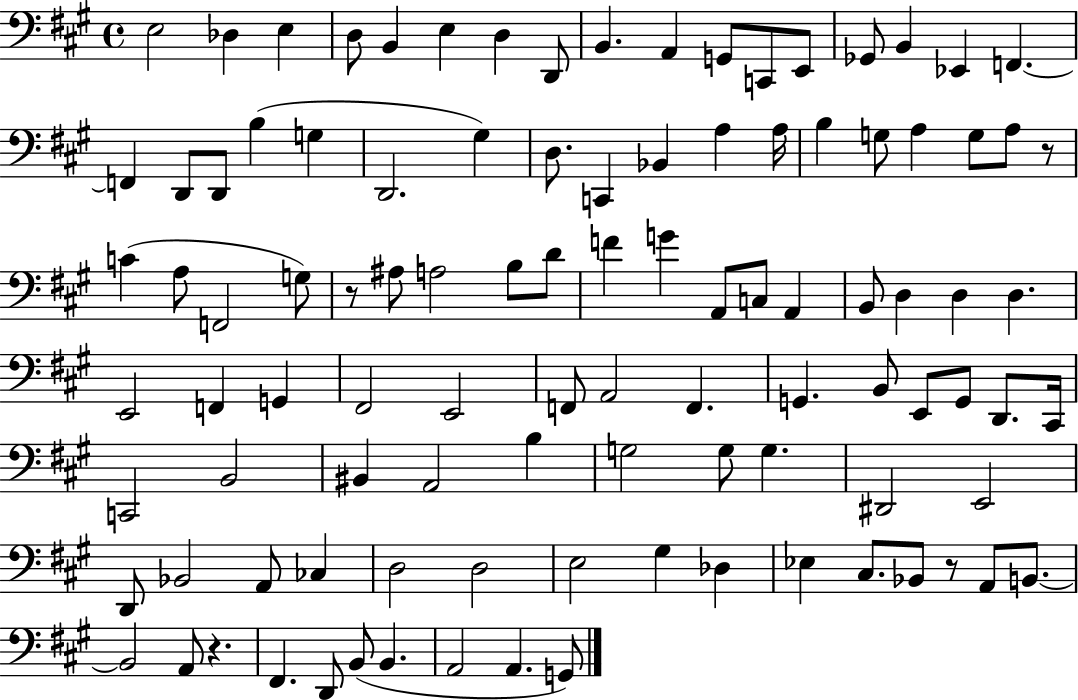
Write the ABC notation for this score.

X:1
T:
M:C
L:1/8
K:A clef=bass
E,4 _D,2 E,2 | D, B,,2 E,2 D,2 D,, | B,,3 A,,2 =G,, =C,, E,, | _G,, B,,2 _E,,2 =F,,3- |
=F,,2 D,, D,, (B,2 =G,2 | D,,6 G,2) | D,3/2 =C,,2 _B,,2 A,2 A,/2 | B,2 =G, A,2 =G, A, z |
(=C2 A, =F,,4 =G,) | z ^A, =A,4 B, D | =F2 =G2 A,, =C, A,,2 | B,, D,2 D,2 D,3 |
E,,4 =F,,2 =G,,2 | F,,4 E,,4 | =F,, A,,4 =F,,3 | =G,,3 B,, E,, =G,, D,,3/2 C,,/2 |
=C,,4 B,,4 | ^B,,2 A,,4 =B,2 | =G,4 =G, =G,3 | ^D,,4 E,,4 |
D,, _B,,4 A,, _C,2 | D,4 D,4 | E,4 G,2 _D,2 | _E,2 C,3/2 _B,, z A,, =B,,3/2- |
B,,4 A,, z3 | F,,3 D,, (B,, B,,3 | A,,4 A,,3 =G,,) |]